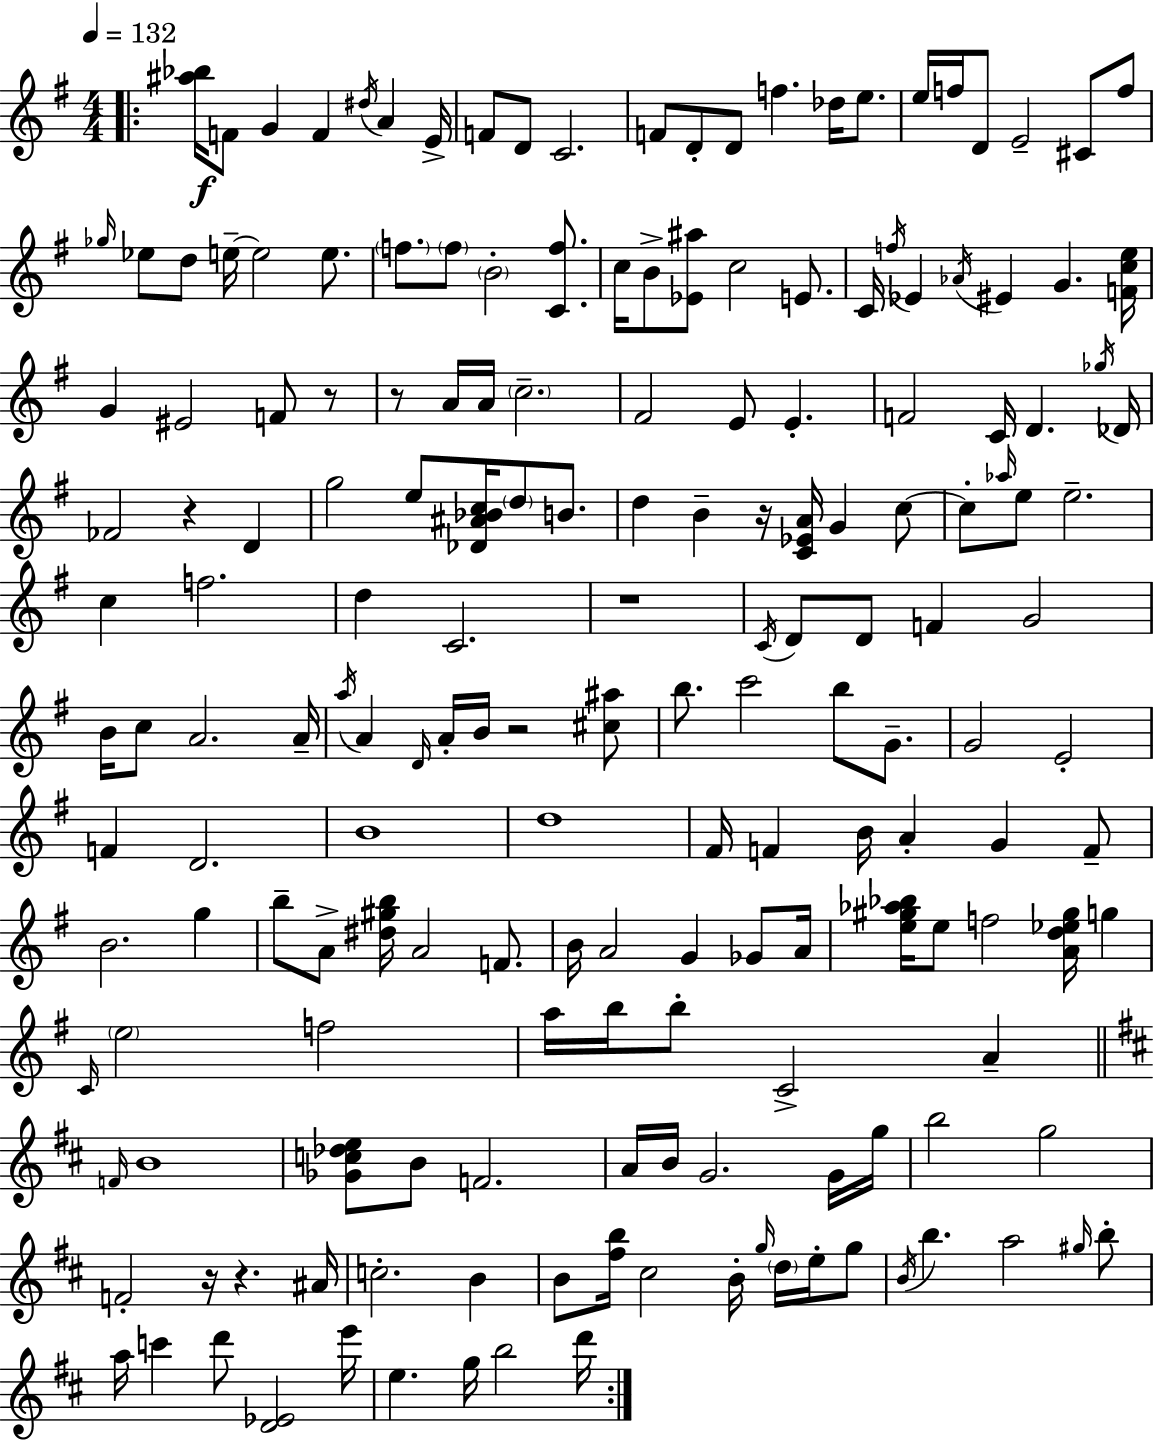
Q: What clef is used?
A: treble